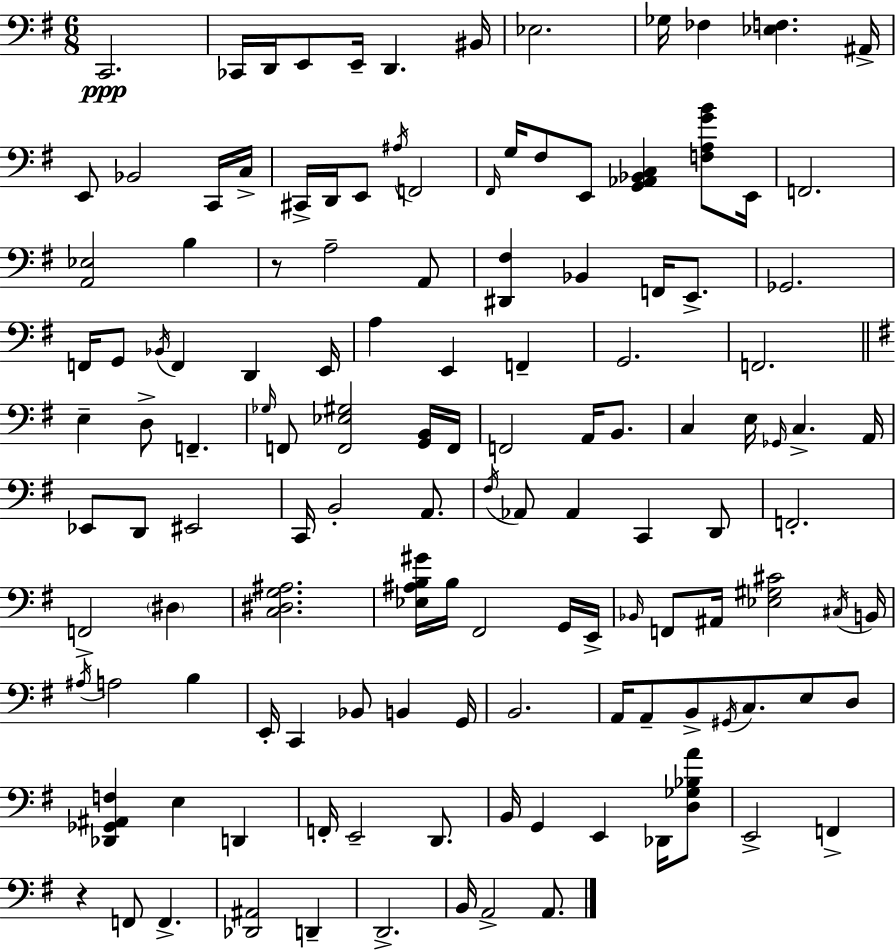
{
  \clef bass
  \numericTimeSignature
  \time 6/8
  \key e \minor
  c,2.\ppp | ces,16 d,16 e,8 e,16-- d,4. bis,16 | ees2. | ges16 fes4 <ees f>4. ais,16-> | \break e,8 bes,2 c,16 c16-> | cis,16-> d,16 e,8 \acciaccatura { ais16 } f,2 | \grace { fis,16 } g16 fis8 e,8 <g, aes, bes, c>4 <f a g' b'>8 e,16 | f,2. | \break <a, ees>2 b4 | r8 a2-- a,8 | <dis, fis>4 bes,4 f,16 e,8.-> | ges,2. | \break f,16 g,8 \acciaccatura { bes,16 } f,4 d,4 e,16 | a4 e,4 f,4-- | g,2. | f,2. | \break \bar "||" \break \key e \minor e4-- d8-> f,4.-- | \grace { ges16 } f,8 <f, ees gis>2 <g, b,>16 f,16 | f,2 a,16 b,8. | c4 e16 \grace { ges,16 } c4.-> a,16 | \break ees,8 d,8 eis,2 | c,16 b,2-. a,8. | \acciaccatura { fis16 } aes,8 aes,4 c,4 d,8 | f,2.-. | \break f,2-> \parenthesize dis4 | <c dis g ais>2. | <ees ais b gis'>16 b16 fis,2 g,16 e,16-> | \grace { bes,16 } f,8 ais,16 <ees gis cis'>2 \acciaccatura { cis16 } b,16 | \break \acciaccatura { ais16 } a2 b4 | e,16-. c,4 bes,8 b,4 g,16 | b,2. | a,16 a,8-- b,8-> \acciaccatura { gis,16 } c8. e8 d8 | \break <des, ges, ais, f>4 e4 d,4 | f,16-. e,2-- d,8. | b,16 g,4 e,4 des,16 <d ges bes a'>8 | e,2-> f,4-> | \break r4 f,8 f,4.-> | <des, ais,>2 d,4-- | d,2.-> | b,16 a,2-> a,8. | \break \bar "|."
}